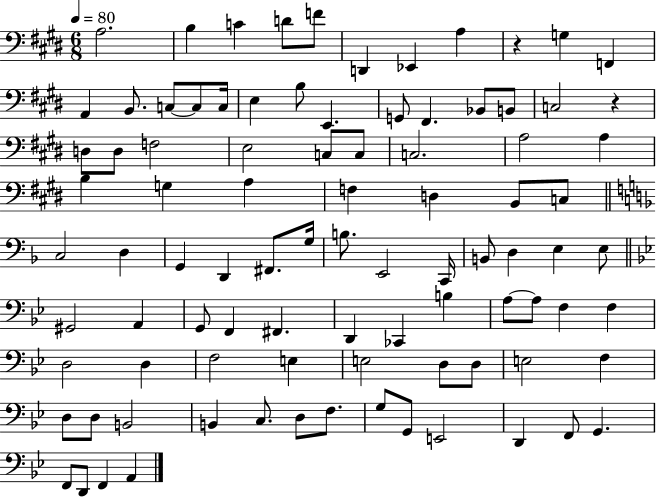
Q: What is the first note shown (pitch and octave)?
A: A3